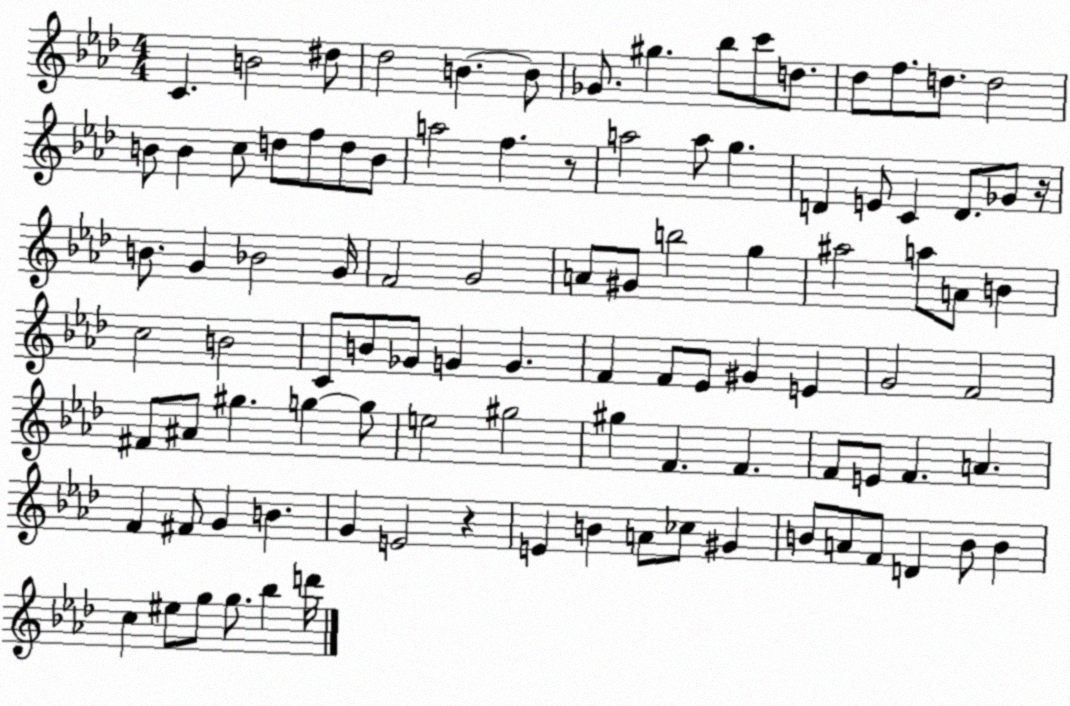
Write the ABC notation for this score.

X:1
T:
M:4/4
L:1/8
K:Ab
C3 =B4 ^d | d4 =B3- =B | _G3/2 ^g3 b c' =d3/2 | d f3/2 =d3/2 =d4 |
=B =B2 c =d f =d =B | =a4 f3 z | =a4 =a g3 | =D2 =E C2 =D3/2 _G z/2 |
=B3/2 G2 _B4 G/2 | F4 G4 | =A ^G =b4 =g2 | ^a4 =a =A =B2 |
c4 =B4 | C =B _G =G2 =G3 | F2 F E ^G2 =E2 | G4 F4 |
^F ^A ^g3 =g2- =g | =e4 ^g4 | ^g2 F3 F3 | F =E F3 =A3 |
F2 ^F G2 =B3 | G2 =E4 z2 | =E2 =B2 =A _c ^G2 | =B =A F =D2 =B =B2 |
c2 ^e g g3/2 b2 =d'/2 |]